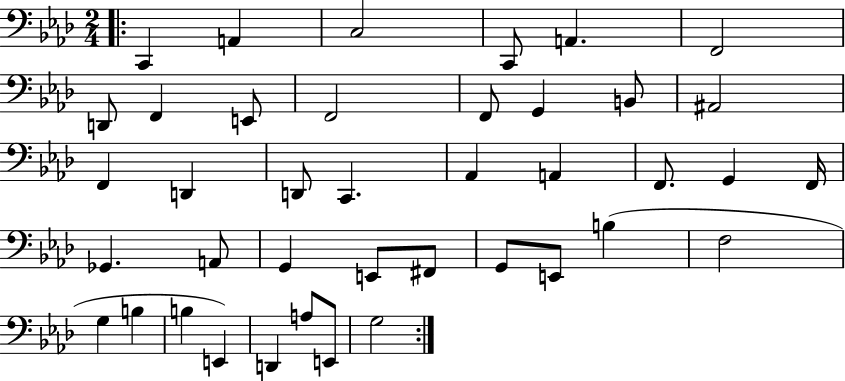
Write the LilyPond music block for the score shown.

{
  \clef bass
  \numericTimeSignature
  \time 2/4
  \key aes \major
  \repeat volta 2 { \bar ".|:" c,4 a,4 | c2 | c,8 a,4. | f,2 | \break d,8 f,4 e,8 | f,2 | f,8 g,4 b,8 | ais,2 | \break f,4 d,4 | d,8 c,4. | aes,4 a,4 | f,8. g,4 f,16 | \break ges,4. a,8 | g,4 e,8 fis,8 | g,8 e,8 b4( | f2 | \break g4 b4 | b4 e,4) | d,4 a8 e,8 | g2 | \break }
}